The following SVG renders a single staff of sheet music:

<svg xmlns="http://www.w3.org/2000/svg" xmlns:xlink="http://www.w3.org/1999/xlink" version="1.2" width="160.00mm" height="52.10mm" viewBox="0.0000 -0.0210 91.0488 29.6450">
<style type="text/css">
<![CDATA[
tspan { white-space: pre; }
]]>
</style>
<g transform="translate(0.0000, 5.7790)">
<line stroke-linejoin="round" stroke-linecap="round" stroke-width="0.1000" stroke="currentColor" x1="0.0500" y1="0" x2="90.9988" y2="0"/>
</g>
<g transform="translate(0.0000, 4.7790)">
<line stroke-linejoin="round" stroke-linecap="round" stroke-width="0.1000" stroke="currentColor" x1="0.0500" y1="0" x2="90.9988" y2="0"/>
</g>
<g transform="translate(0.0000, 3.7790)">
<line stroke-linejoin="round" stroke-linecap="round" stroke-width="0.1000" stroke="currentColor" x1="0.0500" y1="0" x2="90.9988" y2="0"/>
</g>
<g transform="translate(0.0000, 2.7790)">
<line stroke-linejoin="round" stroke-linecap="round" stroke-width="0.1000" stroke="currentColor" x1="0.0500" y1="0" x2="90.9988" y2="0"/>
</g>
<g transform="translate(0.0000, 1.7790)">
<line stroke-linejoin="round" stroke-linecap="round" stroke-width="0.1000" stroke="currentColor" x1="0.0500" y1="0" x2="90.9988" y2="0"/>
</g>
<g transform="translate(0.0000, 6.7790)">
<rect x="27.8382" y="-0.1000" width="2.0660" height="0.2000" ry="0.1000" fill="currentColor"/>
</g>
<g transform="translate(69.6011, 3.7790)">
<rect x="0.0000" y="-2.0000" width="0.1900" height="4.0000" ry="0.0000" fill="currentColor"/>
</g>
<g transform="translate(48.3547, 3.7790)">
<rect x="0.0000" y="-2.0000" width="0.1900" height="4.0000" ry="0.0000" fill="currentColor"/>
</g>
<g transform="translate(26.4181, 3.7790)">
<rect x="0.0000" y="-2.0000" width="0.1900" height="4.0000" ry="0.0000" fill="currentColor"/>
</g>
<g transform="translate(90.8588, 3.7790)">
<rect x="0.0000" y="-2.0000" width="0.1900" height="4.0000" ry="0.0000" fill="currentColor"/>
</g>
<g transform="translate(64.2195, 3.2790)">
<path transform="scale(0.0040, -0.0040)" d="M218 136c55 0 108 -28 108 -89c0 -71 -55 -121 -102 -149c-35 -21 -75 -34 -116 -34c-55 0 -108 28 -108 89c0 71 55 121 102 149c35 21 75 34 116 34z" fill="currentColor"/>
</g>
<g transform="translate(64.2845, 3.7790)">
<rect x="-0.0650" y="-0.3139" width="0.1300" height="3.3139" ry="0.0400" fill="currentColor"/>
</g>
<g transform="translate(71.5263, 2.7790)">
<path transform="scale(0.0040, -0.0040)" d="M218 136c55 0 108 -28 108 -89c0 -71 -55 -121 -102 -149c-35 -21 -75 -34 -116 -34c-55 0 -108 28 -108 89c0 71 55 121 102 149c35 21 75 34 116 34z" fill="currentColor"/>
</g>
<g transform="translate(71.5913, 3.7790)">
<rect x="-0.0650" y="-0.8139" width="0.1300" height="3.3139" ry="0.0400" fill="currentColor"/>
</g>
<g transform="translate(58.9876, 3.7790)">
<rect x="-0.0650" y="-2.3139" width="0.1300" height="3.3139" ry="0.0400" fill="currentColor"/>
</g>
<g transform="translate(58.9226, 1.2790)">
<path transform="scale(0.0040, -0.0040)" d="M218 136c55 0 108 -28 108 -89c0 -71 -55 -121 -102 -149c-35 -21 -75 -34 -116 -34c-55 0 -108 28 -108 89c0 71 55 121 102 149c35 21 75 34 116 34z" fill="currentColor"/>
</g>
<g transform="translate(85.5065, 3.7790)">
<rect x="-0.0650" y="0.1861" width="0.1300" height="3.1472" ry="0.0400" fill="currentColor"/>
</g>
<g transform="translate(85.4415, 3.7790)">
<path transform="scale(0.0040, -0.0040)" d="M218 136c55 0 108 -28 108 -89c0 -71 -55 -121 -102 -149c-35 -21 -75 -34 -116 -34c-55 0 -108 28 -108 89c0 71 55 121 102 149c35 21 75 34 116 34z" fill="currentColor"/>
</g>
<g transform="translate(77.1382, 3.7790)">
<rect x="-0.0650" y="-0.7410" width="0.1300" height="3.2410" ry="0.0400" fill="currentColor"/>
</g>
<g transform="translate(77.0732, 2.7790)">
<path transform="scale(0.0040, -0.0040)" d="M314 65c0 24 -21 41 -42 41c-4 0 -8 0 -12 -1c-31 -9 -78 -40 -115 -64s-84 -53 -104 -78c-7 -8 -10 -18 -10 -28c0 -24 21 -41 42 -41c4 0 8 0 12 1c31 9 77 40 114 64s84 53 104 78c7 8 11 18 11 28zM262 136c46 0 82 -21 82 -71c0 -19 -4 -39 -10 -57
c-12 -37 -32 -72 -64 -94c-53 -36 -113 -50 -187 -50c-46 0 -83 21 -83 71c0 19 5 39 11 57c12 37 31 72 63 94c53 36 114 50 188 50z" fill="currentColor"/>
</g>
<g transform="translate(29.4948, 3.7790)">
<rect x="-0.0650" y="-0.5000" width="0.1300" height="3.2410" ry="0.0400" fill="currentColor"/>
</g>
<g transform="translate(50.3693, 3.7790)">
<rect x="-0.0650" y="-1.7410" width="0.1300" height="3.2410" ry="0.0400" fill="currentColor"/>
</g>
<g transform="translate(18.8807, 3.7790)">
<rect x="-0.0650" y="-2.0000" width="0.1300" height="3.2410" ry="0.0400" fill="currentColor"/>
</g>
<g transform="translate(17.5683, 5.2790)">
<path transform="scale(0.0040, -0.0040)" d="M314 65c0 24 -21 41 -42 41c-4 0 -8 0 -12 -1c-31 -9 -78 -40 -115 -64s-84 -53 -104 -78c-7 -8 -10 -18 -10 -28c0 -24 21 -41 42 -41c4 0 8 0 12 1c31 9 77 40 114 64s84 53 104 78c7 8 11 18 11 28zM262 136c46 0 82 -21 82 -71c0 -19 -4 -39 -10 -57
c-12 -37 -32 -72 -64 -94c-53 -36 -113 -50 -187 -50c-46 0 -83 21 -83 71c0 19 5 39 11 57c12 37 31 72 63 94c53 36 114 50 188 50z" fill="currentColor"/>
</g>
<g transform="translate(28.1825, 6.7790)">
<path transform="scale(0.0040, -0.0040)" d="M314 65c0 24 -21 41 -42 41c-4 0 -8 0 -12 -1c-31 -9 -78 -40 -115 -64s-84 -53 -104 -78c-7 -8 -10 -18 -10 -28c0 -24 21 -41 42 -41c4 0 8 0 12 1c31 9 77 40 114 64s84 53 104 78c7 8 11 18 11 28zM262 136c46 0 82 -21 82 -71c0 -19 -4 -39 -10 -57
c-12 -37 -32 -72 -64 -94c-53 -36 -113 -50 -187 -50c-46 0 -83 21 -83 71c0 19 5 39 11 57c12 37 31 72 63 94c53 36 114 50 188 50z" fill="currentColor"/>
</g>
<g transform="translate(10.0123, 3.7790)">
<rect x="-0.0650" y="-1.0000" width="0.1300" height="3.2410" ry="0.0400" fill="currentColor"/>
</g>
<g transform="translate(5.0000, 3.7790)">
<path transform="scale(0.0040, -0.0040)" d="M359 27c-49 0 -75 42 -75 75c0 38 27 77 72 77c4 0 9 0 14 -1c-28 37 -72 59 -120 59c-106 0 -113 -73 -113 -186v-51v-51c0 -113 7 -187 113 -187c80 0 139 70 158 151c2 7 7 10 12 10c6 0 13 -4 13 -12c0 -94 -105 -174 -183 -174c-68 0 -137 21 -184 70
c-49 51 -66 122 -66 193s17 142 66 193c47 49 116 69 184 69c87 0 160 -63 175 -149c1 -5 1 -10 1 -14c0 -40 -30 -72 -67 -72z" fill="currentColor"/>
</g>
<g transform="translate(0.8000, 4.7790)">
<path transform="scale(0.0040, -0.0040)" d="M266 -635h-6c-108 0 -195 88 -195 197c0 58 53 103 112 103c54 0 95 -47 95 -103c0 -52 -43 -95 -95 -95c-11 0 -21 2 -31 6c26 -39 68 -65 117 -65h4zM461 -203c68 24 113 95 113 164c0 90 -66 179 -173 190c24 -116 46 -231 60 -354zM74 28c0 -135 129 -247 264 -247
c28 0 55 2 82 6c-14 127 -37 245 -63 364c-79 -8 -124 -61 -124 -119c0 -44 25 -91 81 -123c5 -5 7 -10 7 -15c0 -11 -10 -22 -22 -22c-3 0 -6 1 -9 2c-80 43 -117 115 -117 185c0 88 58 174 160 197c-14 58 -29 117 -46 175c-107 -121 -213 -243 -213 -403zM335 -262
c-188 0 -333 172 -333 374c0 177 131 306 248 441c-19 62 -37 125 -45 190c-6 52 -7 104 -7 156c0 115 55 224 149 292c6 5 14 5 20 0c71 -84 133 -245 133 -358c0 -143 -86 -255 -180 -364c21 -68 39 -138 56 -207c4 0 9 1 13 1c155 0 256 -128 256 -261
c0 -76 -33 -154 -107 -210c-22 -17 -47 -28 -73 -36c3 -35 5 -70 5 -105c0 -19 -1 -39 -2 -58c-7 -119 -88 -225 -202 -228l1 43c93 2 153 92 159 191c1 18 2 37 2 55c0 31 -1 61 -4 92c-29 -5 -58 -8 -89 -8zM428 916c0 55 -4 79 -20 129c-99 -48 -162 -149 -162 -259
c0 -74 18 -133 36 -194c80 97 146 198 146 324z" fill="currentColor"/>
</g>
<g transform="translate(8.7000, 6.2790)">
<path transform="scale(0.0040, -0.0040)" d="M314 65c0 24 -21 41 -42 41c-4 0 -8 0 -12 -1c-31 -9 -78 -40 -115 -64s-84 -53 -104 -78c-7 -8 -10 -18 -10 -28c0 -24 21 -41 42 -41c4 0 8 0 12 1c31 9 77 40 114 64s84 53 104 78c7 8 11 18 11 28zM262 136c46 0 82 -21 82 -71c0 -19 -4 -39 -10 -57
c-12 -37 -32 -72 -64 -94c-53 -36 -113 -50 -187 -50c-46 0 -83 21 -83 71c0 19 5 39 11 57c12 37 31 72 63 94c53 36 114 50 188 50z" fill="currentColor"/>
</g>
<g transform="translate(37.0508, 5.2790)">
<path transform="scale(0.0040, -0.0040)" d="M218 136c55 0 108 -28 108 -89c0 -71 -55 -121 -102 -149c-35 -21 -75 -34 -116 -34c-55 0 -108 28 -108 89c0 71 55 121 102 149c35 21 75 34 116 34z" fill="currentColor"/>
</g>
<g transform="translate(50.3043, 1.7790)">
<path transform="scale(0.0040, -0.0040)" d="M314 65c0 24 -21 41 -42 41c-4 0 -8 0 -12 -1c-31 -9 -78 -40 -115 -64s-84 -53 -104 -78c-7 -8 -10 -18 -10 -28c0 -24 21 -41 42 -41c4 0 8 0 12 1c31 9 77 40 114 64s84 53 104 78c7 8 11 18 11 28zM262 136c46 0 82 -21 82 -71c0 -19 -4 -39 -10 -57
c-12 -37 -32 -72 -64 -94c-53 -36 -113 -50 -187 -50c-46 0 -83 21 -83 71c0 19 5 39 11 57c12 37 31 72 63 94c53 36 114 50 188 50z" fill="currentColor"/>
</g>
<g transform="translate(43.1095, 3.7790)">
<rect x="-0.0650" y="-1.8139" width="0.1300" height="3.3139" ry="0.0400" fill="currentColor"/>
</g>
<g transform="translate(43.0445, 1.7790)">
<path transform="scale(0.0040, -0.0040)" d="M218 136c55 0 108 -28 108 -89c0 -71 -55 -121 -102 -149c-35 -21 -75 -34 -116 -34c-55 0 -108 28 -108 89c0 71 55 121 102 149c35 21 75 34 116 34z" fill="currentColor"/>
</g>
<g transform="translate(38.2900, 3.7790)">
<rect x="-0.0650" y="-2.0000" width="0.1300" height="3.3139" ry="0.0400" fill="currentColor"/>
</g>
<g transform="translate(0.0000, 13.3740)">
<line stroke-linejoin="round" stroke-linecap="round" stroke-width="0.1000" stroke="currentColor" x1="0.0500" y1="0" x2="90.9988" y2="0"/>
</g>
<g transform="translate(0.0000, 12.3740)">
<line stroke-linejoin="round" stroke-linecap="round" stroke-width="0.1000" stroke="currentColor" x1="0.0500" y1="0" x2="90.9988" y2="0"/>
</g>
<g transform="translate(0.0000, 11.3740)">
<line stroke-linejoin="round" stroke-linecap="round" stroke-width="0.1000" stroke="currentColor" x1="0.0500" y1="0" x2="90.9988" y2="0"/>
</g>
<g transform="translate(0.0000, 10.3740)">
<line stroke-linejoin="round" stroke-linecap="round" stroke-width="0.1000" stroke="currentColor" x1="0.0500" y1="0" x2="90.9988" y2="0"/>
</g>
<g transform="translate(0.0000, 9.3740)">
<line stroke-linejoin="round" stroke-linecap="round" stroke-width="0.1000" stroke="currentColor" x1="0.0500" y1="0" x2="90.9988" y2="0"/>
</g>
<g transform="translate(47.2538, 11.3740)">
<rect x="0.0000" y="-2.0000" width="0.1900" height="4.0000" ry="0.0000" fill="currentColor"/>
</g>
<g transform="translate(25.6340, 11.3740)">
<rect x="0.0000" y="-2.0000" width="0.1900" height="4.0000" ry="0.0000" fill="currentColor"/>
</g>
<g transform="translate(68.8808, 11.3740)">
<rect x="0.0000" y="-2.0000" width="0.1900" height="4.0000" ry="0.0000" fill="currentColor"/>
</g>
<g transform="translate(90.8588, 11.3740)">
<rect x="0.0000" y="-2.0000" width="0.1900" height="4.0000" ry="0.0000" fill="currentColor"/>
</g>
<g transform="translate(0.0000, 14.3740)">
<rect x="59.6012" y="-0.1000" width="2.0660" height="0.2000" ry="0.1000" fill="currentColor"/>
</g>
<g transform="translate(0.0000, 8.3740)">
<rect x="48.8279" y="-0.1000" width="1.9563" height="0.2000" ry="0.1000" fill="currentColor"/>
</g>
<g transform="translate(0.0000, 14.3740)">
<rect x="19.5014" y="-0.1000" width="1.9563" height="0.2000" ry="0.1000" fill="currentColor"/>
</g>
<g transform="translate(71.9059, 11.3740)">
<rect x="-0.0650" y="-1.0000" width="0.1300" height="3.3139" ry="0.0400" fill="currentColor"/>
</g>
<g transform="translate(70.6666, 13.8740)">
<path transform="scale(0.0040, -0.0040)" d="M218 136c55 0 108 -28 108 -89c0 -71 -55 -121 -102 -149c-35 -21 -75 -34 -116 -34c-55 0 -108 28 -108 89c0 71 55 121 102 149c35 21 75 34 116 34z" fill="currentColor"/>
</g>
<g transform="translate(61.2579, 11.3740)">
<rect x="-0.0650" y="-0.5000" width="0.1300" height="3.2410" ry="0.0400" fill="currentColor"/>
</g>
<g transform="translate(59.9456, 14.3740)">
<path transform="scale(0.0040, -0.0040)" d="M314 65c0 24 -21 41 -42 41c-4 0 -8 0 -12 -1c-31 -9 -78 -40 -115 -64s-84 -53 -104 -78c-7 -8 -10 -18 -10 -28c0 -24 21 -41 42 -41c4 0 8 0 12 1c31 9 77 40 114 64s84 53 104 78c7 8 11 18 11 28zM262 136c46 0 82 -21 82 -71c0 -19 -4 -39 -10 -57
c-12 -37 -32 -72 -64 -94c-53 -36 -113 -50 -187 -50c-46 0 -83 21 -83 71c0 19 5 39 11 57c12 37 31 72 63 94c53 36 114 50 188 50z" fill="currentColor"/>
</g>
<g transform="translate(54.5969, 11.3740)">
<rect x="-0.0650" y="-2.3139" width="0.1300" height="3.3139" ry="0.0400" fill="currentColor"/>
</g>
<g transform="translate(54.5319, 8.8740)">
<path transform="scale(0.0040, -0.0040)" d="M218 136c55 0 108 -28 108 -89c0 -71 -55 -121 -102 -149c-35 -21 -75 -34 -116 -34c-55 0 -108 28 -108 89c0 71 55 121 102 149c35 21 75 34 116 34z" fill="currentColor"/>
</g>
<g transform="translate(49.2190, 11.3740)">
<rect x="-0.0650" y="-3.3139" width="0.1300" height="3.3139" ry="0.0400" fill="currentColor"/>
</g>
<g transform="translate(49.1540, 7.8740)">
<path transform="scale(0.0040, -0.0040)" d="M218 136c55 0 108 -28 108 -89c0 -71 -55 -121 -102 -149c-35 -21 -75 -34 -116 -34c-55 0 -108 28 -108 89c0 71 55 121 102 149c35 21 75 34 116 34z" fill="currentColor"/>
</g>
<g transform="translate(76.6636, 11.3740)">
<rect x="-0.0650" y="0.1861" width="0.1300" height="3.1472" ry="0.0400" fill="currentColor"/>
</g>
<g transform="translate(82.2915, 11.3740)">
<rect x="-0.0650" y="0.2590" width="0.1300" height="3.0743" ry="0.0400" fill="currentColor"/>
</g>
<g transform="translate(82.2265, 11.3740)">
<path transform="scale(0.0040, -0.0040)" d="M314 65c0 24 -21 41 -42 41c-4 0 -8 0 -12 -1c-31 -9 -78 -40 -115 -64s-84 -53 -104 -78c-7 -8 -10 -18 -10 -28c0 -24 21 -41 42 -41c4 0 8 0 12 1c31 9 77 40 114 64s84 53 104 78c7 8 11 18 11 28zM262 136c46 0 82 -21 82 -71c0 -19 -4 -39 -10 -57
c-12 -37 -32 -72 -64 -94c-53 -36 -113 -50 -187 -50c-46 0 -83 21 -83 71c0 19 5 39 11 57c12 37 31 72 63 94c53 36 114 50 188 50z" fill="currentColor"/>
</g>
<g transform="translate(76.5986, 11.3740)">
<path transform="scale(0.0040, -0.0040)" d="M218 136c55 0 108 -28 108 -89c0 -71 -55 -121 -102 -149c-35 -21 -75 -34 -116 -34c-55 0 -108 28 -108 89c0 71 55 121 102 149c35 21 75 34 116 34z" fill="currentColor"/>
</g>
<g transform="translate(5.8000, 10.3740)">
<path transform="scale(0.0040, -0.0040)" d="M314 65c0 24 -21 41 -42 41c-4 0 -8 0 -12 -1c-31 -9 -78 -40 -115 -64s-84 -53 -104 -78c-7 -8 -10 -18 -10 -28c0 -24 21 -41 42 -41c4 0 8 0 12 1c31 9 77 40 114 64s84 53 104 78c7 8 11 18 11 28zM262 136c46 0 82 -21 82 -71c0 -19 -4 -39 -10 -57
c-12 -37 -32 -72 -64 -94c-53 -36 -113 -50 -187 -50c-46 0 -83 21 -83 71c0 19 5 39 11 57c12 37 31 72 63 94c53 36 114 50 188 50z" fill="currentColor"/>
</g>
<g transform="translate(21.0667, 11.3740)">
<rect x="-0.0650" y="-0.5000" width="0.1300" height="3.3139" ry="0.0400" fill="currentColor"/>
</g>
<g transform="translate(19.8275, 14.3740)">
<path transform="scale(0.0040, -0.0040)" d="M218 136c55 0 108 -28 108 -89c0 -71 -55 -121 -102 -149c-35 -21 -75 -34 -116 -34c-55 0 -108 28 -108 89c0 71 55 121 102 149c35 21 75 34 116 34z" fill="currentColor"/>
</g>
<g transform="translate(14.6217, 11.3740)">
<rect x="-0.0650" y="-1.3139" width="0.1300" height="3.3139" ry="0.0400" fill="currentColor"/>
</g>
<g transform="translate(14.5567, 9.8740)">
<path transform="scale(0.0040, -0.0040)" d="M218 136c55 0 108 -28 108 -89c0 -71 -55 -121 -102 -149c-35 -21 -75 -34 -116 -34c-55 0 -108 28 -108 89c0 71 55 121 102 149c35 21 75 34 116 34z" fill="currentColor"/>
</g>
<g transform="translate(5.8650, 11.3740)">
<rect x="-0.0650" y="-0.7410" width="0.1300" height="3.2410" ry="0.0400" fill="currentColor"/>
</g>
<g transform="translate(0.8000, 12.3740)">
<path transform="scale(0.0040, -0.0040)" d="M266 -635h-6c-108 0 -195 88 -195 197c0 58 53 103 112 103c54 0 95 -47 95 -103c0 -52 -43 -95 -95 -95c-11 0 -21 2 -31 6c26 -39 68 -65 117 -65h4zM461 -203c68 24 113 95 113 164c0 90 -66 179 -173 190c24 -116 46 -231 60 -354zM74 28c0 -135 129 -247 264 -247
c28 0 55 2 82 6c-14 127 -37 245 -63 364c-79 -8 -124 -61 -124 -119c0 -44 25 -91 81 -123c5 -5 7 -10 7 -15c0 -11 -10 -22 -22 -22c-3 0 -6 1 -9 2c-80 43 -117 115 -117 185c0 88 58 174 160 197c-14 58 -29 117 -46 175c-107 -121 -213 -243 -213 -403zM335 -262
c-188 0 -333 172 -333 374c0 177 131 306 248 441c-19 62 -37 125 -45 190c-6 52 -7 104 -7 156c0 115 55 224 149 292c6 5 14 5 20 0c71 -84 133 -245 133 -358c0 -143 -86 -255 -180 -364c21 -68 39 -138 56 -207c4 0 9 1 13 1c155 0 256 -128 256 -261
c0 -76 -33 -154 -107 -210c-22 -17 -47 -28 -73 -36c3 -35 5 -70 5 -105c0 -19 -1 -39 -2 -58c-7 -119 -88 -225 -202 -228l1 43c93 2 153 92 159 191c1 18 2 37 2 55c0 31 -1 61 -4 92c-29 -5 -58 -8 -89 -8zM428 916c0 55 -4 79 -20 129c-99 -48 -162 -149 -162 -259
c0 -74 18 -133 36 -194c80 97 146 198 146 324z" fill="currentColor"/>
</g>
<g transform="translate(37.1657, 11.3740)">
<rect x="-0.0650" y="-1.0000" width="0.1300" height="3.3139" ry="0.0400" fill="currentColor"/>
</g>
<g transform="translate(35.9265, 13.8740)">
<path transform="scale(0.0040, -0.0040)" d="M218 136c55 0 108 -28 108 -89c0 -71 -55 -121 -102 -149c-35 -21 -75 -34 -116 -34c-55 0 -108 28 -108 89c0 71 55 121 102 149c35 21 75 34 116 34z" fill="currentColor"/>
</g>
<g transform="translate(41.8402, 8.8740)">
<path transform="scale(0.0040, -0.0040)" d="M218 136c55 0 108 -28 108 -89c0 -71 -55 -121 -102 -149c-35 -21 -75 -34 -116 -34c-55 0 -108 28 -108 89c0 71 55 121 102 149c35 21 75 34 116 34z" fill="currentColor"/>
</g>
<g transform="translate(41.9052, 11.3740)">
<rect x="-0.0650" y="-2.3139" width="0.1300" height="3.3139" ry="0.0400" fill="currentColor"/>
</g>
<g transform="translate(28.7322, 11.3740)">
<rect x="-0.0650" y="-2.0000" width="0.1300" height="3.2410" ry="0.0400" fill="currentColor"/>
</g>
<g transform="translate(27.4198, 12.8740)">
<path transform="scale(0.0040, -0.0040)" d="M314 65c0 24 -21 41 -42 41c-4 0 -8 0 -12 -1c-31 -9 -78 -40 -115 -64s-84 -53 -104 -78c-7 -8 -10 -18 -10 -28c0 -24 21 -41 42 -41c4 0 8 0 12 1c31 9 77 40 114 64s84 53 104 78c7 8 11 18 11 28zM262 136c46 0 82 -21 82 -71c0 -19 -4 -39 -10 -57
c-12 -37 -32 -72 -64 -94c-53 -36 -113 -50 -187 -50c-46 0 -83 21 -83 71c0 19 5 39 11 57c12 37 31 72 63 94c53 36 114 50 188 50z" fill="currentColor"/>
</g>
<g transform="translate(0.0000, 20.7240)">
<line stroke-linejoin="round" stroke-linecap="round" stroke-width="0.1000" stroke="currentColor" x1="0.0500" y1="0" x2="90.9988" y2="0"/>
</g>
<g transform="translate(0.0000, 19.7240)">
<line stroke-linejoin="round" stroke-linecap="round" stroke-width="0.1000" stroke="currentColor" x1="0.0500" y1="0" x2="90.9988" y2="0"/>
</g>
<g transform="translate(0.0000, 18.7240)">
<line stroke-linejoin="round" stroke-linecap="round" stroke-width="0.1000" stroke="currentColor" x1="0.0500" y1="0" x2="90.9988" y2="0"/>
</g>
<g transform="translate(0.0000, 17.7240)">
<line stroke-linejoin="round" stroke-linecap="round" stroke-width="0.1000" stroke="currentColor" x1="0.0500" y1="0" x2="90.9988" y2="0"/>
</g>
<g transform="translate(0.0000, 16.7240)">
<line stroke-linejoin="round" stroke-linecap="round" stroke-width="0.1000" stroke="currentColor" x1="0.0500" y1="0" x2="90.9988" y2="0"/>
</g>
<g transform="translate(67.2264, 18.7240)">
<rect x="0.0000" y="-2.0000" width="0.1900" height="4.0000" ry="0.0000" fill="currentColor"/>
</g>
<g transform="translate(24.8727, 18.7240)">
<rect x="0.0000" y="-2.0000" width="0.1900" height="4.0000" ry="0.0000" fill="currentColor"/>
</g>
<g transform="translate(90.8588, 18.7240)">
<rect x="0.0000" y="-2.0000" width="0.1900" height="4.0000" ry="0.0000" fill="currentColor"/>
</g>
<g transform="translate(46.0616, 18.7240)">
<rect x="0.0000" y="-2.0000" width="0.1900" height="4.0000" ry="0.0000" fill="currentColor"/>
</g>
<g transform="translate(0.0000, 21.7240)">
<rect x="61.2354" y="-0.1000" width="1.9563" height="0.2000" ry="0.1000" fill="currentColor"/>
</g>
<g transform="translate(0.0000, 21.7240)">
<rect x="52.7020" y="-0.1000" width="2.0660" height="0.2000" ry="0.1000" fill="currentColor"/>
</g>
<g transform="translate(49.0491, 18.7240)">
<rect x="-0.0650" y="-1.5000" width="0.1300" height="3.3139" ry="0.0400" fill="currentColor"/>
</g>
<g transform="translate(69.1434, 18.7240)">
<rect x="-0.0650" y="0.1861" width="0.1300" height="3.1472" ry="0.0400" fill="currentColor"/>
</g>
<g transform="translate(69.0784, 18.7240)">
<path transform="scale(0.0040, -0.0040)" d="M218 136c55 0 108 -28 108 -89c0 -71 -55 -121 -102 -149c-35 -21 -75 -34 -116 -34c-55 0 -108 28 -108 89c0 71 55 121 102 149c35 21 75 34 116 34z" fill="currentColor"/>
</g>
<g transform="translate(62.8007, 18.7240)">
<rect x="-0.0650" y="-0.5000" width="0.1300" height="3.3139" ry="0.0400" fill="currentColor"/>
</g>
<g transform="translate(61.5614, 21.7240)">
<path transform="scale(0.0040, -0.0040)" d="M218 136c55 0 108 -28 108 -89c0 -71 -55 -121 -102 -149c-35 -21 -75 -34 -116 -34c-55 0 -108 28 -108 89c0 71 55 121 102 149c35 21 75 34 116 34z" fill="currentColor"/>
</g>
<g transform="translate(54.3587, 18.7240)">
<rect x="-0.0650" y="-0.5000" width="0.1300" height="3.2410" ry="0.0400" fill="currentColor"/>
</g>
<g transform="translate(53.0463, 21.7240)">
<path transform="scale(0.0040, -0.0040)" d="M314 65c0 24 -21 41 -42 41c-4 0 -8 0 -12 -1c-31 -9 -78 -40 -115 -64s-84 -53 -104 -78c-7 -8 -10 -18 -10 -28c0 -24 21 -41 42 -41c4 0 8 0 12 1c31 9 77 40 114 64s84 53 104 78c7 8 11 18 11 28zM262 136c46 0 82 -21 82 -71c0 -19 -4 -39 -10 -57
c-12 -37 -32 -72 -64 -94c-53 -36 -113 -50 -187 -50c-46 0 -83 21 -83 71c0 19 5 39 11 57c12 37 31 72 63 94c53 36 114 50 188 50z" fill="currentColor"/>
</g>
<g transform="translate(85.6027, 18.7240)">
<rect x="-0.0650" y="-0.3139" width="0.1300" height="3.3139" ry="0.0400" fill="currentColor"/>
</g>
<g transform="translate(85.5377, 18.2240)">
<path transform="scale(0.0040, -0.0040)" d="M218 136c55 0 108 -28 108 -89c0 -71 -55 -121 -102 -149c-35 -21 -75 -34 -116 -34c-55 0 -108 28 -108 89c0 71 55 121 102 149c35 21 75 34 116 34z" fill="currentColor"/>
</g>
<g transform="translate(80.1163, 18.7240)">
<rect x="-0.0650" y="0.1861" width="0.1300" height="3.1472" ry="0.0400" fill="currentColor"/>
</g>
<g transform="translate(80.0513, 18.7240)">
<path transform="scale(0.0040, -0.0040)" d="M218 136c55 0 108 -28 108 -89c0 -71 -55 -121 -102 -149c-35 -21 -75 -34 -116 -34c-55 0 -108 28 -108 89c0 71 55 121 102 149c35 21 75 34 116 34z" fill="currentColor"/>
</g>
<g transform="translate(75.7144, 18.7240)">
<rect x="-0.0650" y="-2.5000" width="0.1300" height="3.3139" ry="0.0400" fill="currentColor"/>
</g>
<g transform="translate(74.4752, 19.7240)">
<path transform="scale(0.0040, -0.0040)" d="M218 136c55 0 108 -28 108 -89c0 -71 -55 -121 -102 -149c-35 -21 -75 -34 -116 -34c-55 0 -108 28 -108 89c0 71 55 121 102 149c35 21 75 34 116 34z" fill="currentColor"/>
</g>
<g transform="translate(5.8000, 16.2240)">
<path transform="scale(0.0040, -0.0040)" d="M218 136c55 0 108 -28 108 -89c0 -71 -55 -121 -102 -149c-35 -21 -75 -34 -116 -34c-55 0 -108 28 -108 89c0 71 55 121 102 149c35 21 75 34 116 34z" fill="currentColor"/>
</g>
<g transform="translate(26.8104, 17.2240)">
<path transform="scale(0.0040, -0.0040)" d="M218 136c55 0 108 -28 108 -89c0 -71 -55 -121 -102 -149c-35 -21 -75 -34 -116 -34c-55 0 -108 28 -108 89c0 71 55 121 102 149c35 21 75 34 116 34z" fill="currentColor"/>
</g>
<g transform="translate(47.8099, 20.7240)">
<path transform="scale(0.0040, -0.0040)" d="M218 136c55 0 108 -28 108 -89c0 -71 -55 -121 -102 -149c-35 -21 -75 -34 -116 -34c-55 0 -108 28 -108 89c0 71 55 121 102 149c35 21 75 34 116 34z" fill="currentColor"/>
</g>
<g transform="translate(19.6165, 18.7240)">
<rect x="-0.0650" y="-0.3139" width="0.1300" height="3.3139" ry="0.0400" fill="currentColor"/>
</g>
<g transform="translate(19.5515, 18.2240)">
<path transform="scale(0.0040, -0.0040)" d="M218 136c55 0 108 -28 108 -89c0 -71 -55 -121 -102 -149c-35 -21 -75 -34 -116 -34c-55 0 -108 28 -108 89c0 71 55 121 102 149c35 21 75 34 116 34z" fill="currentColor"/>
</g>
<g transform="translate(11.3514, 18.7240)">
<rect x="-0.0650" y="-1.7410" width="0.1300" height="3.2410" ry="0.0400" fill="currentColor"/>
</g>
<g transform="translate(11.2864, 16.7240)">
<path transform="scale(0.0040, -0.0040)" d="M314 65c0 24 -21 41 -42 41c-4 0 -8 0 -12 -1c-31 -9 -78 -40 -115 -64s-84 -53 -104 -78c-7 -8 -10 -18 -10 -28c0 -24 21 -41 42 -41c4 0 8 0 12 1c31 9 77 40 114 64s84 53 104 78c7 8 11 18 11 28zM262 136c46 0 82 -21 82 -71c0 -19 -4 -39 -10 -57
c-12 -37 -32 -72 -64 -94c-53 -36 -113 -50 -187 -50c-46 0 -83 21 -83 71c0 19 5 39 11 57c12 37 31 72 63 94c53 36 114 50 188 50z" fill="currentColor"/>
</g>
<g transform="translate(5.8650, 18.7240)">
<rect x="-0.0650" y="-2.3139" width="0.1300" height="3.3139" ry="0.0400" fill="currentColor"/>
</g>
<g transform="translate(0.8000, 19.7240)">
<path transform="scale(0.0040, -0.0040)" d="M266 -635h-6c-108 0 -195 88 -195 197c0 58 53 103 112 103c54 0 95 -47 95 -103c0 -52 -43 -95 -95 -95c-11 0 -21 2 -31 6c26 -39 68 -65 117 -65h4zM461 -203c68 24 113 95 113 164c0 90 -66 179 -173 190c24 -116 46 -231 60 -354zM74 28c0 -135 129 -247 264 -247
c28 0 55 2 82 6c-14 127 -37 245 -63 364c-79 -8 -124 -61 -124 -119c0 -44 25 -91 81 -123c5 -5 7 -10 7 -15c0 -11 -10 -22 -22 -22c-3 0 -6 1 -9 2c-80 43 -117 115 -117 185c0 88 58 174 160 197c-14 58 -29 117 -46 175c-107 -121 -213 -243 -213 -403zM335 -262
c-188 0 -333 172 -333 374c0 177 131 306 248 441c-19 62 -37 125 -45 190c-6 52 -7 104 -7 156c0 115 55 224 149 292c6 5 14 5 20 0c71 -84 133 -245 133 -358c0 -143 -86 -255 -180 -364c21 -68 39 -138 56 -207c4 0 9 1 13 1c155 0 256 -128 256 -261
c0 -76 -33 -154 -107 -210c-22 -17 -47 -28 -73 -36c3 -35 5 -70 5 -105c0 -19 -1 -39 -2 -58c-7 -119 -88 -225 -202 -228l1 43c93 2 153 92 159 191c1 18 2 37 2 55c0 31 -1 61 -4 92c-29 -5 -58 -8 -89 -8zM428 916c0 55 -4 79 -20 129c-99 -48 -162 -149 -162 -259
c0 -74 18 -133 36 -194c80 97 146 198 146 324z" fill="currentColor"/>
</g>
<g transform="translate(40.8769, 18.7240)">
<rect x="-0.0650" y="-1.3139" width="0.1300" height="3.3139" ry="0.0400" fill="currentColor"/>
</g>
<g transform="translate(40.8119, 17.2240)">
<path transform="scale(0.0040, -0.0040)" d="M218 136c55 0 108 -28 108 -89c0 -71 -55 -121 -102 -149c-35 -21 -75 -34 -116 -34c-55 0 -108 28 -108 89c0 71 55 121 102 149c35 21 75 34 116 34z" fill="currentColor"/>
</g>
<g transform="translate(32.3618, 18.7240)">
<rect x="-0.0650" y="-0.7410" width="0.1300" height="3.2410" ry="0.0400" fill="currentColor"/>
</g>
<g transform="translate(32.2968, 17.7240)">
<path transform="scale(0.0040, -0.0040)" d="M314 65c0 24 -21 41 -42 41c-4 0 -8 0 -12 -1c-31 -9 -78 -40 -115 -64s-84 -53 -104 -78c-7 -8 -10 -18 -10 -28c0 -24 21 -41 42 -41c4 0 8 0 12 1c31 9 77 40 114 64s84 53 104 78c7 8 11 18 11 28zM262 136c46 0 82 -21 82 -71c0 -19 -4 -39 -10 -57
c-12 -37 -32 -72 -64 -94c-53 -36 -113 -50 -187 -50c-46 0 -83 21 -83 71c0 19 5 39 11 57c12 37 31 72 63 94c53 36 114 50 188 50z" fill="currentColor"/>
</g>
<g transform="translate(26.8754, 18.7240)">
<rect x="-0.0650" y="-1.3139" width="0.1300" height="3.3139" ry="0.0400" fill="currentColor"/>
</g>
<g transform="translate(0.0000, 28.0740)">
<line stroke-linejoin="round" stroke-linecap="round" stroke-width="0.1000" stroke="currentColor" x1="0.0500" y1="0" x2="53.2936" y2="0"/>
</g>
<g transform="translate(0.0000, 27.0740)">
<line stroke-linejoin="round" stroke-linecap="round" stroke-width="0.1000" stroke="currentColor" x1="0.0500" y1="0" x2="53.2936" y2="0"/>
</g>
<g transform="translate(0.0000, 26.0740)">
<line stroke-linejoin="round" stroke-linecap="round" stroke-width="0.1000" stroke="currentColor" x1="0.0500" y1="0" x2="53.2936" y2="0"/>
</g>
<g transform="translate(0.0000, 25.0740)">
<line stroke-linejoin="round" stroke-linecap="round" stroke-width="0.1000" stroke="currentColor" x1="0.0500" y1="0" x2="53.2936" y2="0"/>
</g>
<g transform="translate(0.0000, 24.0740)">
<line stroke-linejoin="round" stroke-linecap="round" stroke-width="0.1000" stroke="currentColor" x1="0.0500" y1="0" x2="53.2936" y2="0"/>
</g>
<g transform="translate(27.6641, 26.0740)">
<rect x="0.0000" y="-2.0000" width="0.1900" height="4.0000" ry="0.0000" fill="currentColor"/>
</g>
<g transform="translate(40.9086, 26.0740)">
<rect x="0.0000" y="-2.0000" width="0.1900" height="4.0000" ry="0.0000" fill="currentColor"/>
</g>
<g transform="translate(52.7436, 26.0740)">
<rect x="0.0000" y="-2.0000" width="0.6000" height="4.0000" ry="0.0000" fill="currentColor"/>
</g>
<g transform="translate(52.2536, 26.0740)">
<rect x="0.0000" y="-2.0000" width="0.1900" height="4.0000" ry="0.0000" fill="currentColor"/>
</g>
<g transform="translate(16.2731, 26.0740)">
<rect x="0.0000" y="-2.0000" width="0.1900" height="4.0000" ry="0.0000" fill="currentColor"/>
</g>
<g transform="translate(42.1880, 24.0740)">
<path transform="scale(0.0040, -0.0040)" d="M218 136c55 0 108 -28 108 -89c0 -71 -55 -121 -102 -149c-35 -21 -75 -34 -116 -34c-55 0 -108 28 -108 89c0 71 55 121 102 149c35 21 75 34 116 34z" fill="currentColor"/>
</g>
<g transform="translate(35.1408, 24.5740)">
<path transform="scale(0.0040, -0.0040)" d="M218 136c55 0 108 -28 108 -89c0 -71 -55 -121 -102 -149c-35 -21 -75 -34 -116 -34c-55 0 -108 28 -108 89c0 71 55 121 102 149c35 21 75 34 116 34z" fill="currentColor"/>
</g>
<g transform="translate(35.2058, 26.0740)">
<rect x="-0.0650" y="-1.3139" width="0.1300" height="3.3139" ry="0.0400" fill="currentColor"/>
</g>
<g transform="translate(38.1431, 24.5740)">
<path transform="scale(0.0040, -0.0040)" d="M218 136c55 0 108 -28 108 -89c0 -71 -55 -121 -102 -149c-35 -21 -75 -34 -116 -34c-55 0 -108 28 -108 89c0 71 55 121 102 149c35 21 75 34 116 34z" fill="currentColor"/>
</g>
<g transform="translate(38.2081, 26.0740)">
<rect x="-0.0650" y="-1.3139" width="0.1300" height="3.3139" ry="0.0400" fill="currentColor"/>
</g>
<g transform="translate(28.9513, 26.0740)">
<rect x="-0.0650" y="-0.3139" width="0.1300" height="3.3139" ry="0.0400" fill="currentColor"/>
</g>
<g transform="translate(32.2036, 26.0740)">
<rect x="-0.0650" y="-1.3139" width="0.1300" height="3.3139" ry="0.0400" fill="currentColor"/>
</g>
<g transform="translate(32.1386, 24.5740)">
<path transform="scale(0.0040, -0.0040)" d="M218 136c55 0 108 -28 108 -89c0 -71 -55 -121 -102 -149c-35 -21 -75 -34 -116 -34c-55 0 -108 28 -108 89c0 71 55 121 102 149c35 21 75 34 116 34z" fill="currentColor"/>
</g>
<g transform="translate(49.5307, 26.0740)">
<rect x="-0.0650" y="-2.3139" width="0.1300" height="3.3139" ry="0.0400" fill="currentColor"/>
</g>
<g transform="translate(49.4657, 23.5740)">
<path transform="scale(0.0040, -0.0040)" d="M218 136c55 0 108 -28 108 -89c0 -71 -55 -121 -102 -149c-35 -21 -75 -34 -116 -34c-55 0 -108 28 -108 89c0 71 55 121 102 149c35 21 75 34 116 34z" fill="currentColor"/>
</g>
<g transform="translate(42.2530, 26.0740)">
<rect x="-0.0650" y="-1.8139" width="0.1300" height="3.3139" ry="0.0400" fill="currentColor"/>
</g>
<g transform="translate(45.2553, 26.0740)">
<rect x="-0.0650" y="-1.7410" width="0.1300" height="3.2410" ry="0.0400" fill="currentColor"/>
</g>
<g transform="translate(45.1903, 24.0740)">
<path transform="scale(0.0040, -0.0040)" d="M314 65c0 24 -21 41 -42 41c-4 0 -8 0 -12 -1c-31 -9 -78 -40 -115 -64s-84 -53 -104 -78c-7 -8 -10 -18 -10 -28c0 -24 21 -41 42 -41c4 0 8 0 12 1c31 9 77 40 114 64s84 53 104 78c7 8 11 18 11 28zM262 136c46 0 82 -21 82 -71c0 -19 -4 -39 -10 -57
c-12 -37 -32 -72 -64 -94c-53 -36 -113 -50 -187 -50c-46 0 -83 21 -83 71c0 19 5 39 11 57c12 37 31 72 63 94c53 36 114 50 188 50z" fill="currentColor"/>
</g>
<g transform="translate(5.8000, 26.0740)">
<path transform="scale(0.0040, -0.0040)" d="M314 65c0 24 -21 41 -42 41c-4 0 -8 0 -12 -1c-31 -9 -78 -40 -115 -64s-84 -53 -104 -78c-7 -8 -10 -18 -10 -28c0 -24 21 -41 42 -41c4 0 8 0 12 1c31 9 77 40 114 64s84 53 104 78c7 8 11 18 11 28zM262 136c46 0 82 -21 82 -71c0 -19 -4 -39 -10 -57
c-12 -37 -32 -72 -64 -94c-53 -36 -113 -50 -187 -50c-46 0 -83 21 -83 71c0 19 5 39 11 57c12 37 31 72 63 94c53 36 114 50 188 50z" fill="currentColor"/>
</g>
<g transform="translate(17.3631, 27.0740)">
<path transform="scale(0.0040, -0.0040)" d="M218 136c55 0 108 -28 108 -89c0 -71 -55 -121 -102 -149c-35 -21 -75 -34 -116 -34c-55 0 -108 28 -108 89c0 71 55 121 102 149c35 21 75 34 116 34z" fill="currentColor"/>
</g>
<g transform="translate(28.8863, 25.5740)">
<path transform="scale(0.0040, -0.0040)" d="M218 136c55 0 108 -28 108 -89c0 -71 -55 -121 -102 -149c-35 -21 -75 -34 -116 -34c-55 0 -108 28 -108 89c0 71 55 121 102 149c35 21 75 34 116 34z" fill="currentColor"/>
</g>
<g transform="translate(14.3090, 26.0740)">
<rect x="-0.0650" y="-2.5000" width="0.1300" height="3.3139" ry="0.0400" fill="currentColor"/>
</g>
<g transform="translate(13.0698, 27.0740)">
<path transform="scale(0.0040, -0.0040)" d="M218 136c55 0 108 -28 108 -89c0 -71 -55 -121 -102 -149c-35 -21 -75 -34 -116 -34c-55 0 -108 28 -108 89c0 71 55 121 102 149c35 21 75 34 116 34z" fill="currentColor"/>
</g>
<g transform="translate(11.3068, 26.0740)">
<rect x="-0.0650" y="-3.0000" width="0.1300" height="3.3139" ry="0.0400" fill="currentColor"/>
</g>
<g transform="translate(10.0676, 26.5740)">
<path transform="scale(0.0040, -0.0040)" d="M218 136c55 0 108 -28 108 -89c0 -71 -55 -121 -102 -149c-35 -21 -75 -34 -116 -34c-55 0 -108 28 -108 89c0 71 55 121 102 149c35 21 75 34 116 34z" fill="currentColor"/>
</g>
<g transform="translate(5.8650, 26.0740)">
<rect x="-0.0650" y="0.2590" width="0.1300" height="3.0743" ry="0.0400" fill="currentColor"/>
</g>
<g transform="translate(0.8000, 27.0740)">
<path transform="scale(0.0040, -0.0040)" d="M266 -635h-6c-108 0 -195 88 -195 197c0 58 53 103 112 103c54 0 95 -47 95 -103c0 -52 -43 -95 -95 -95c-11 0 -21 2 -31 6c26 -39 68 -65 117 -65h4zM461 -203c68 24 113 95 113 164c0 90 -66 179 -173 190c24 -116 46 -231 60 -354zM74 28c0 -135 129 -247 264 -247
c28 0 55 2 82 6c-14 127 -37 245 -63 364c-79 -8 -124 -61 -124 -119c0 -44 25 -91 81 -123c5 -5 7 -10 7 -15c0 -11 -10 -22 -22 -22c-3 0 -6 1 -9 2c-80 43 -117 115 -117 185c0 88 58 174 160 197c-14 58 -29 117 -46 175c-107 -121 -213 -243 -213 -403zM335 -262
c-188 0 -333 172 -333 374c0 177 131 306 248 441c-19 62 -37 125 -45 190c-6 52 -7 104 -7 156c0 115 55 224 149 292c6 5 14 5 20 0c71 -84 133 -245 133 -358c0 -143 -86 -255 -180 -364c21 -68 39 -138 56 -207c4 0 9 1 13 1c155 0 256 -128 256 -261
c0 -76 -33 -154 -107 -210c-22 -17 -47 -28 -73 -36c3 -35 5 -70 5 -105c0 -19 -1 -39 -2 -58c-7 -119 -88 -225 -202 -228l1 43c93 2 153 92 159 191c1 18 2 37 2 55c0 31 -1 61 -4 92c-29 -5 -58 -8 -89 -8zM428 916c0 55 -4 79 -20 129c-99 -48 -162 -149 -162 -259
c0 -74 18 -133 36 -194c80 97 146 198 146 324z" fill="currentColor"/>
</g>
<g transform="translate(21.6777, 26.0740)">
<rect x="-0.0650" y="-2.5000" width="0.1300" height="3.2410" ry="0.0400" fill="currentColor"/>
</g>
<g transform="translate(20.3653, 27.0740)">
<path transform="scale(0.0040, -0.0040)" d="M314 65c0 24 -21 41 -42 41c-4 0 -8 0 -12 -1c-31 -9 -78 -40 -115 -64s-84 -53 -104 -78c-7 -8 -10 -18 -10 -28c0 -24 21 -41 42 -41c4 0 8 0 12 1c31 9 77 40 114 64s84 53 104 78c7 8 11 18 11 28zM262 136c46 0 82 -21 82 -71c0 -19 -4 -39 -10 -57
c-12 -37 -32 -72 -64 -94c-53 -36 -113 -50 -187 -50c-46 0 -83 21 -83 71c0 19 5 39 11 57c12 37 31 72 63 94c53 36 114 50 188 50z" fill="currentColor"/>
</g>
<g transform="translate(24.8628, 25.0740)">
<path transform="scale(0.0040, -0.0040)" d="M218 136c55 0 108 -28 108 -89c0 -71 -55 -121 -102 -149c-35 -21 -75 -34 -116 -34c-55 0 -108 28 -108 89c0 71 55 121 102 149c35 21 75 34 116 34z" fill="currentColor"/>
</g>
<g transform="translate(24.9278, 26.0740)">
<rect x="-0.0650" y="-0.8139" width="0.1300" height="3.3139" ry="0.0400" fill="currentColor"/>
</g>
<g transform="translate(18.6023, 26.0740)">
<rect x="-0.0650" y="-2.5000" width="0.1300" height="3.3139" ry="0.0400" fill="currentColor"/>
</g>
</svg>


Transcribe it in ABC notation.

X:1
T:
M:C
L:1/8
K:C
D4 F4 | C4 F2 f2 | f4 g2 c2 | d2 d4 B2 |
d4 e2 C2 | F4 D2 g2 | b2 g2 C4 | D2 B2 B4 |
g2 f4 c2 | e2 d4 e2 | E2 C4 C2 | B2 G2 B2 c2 |
B4 A2 G2 | G2 G4 d2 | c2 e2 e2 e2 | f2 f4 g2 |]